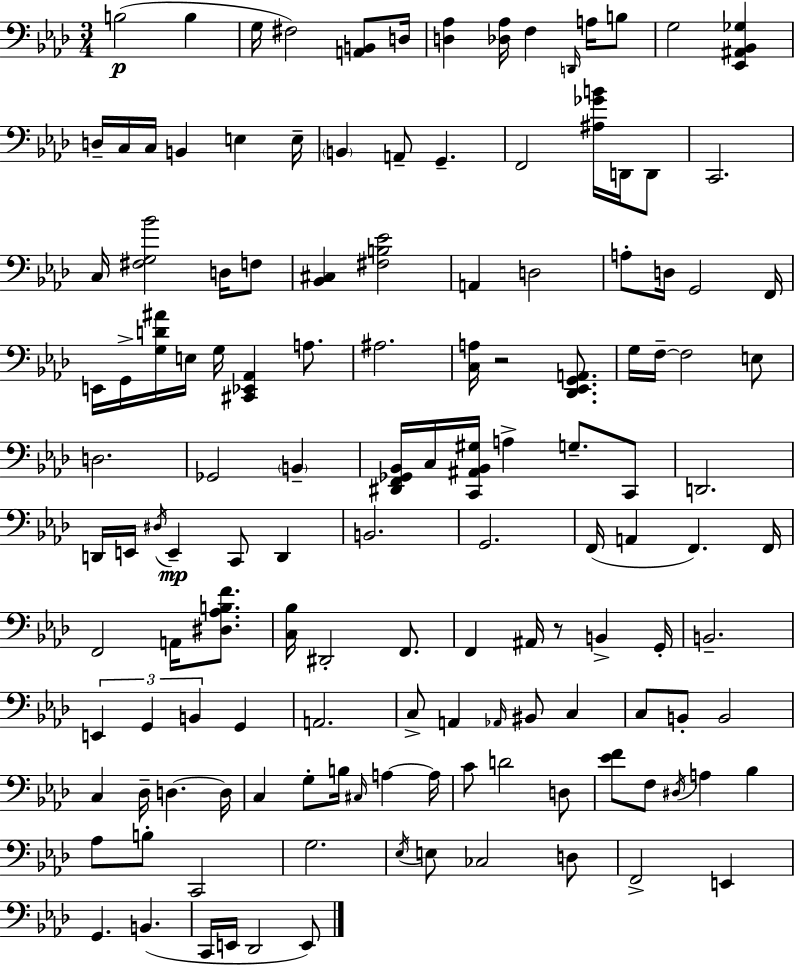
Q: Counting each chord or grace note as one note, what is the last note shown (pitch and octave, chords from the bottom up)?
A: E2